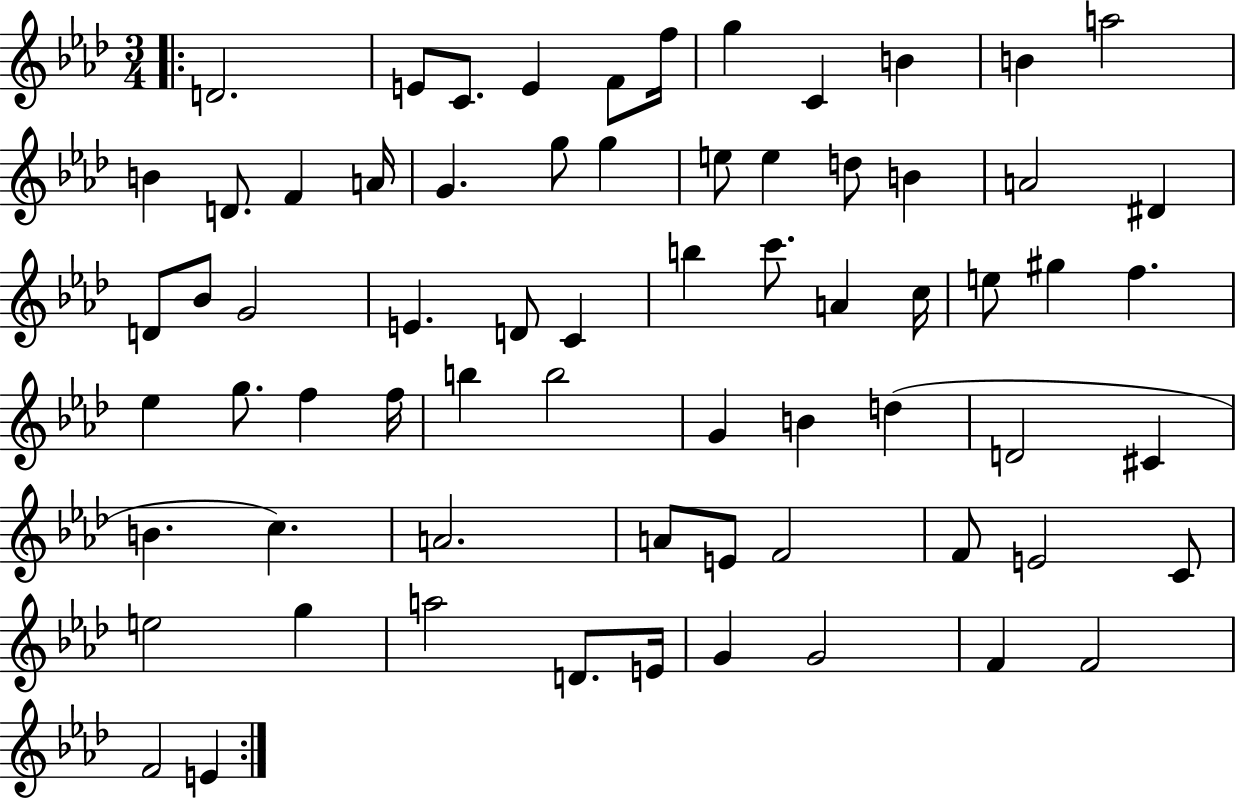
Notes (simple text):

D4/h. E4/e C4/e. E4/q F4/e F5/s G5/q C4/q B4/q B4/q A5/h B4/q D4/e. F4/q A4/s G4/q. G5/e G5/q E5/e E5/q D5/e B4/q A4/h D#4/q D4/e Bb4/e G4/h E4/q. D4/e C4/q B5/q C6/e. A4/q C5/s E5/e G#5/q F5/q. Eb5/q G5/e. F5/q F5/s B5/q B5/h G4/q B4/q D5/q D4/h C#4/q B4/q. C5/q. A4/h. A4/e E4/e F4/h F4/e E4/h C4/e E5/h G5/q A5/h D4/e. E4/s G4/q G4/h F4/q F4/h F4/h E4/q